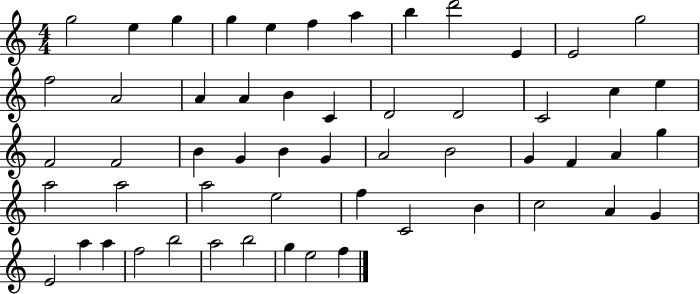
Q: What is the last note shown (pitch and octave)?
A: F5